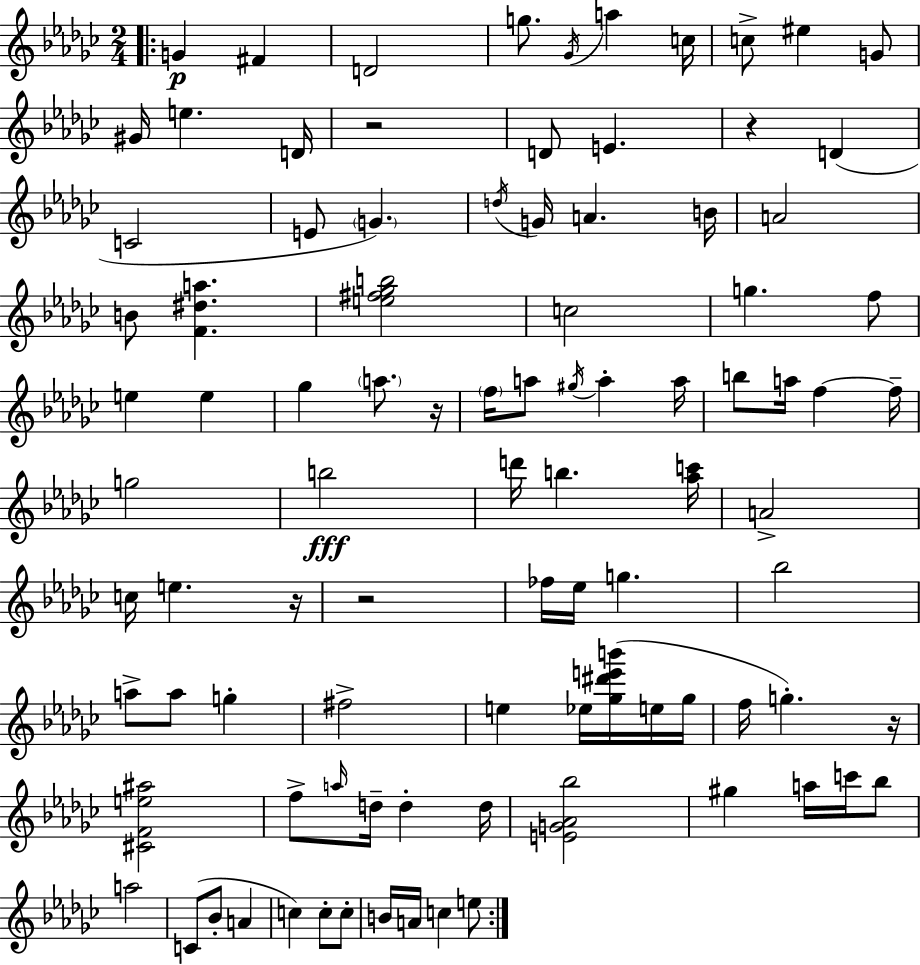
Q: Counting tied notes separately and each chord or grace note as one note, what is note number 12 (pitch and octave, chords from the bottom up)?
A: E5